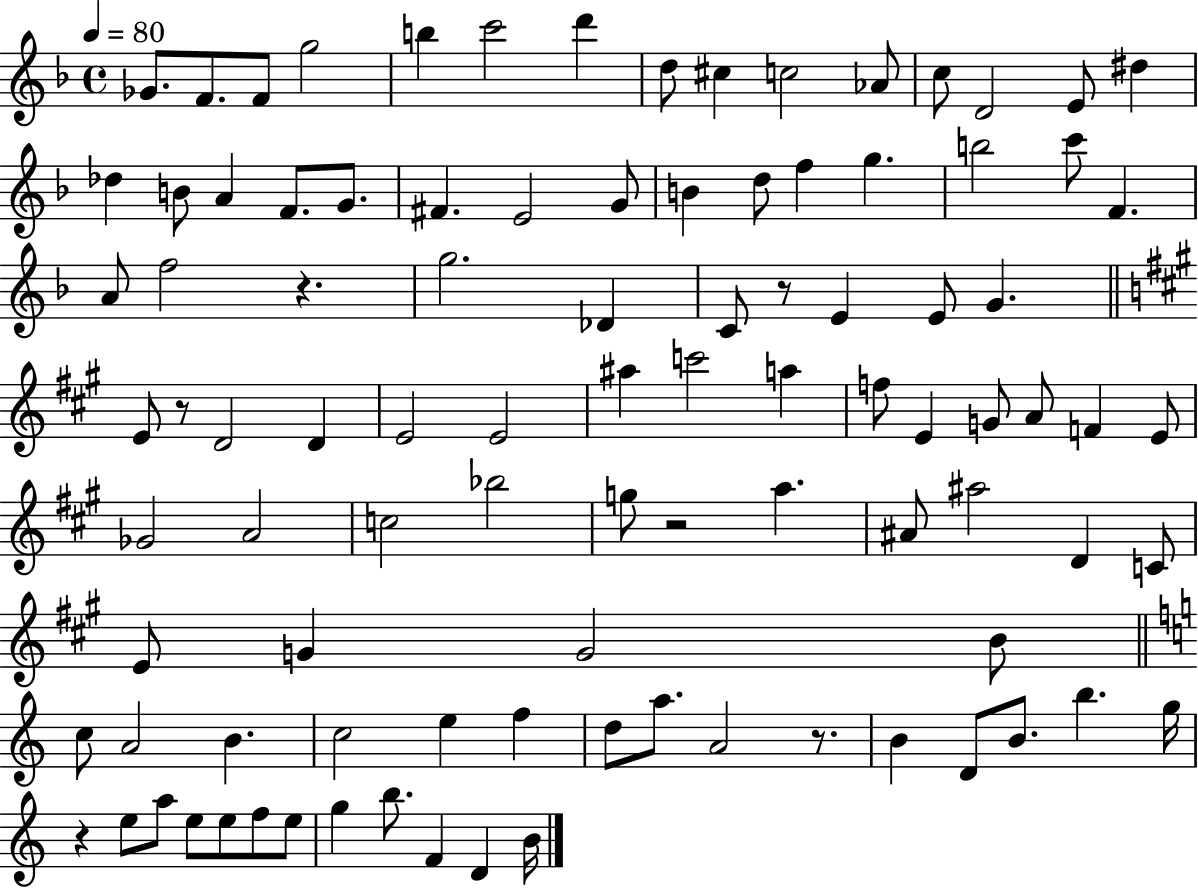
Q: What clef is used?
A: treble